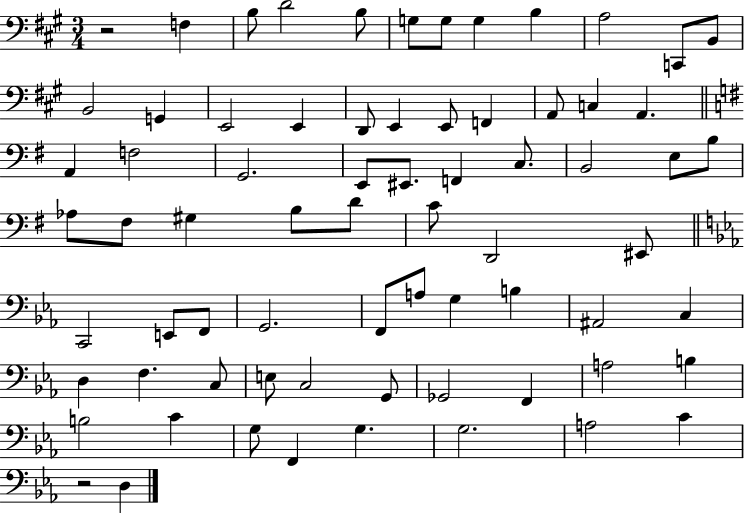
X:1
T:
M:3/4
L:1/8
K:A clef=bass
z4 =F,2 | B, D4 B, | =G, =G, =G,2 B,2 | A,4 =C,, B,, |
B,,4 =G,,2 | E,,4 E,,2 | D,, E,,2 E,, =F,,2 | A,, =C,2 A,,3 ||
K:G clef=bass
A,,2 =F,4 | G,,6 | E,, ^E,,3/2 =F,,2 C,3/2 | B,,4 E, B, |
_A, F, ^G,2 B, D | C D,,4 ^E,, ||
K:Cm clef=bass
C,,4 =E,, F,, | G,,6 | F,, =A, G,2 =B,2 | ^A,,4 C,2 |
D,2 F,3 C, | =E, C,4 G,, | _G,,4 F,,2 | =A,4 =B,2 |
=B,4 C2 | G, F,,2 G,3 | G,6 | =A,4 C2 |
z4 D,2 |]